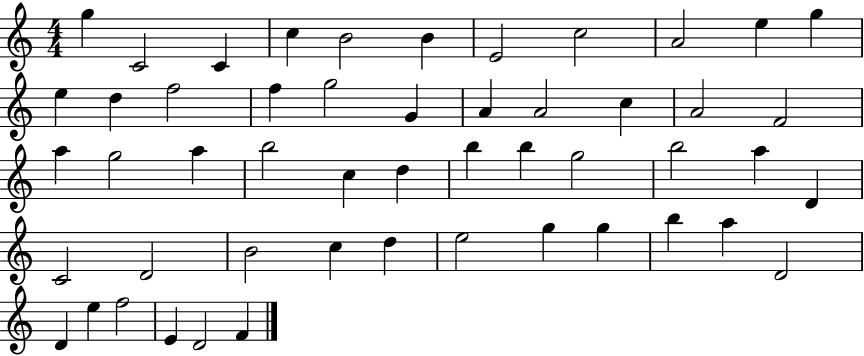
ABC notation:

X:1
T:
M:4/4
L:1/8
K:C
g2 C4 C2 | c2 B4 B2 | E4 c4 | A4 e2 g2 |
e2 d2 f4 | f2 g4 G2 | A2 A4 c2 | A4 F4 |
a2 g4 a2 | b4 c2 d2 | b2 b2 g4 | b4 a2 D2 |
C4 D4 | B4 c2 d2 | e4 g2 g2 | b2 a2 D4 |
D2 e2 f4 | E2 D4 F2 |]